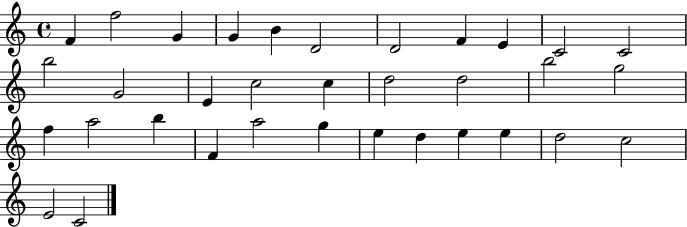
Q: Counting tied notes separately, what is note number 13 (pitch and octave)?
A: G4